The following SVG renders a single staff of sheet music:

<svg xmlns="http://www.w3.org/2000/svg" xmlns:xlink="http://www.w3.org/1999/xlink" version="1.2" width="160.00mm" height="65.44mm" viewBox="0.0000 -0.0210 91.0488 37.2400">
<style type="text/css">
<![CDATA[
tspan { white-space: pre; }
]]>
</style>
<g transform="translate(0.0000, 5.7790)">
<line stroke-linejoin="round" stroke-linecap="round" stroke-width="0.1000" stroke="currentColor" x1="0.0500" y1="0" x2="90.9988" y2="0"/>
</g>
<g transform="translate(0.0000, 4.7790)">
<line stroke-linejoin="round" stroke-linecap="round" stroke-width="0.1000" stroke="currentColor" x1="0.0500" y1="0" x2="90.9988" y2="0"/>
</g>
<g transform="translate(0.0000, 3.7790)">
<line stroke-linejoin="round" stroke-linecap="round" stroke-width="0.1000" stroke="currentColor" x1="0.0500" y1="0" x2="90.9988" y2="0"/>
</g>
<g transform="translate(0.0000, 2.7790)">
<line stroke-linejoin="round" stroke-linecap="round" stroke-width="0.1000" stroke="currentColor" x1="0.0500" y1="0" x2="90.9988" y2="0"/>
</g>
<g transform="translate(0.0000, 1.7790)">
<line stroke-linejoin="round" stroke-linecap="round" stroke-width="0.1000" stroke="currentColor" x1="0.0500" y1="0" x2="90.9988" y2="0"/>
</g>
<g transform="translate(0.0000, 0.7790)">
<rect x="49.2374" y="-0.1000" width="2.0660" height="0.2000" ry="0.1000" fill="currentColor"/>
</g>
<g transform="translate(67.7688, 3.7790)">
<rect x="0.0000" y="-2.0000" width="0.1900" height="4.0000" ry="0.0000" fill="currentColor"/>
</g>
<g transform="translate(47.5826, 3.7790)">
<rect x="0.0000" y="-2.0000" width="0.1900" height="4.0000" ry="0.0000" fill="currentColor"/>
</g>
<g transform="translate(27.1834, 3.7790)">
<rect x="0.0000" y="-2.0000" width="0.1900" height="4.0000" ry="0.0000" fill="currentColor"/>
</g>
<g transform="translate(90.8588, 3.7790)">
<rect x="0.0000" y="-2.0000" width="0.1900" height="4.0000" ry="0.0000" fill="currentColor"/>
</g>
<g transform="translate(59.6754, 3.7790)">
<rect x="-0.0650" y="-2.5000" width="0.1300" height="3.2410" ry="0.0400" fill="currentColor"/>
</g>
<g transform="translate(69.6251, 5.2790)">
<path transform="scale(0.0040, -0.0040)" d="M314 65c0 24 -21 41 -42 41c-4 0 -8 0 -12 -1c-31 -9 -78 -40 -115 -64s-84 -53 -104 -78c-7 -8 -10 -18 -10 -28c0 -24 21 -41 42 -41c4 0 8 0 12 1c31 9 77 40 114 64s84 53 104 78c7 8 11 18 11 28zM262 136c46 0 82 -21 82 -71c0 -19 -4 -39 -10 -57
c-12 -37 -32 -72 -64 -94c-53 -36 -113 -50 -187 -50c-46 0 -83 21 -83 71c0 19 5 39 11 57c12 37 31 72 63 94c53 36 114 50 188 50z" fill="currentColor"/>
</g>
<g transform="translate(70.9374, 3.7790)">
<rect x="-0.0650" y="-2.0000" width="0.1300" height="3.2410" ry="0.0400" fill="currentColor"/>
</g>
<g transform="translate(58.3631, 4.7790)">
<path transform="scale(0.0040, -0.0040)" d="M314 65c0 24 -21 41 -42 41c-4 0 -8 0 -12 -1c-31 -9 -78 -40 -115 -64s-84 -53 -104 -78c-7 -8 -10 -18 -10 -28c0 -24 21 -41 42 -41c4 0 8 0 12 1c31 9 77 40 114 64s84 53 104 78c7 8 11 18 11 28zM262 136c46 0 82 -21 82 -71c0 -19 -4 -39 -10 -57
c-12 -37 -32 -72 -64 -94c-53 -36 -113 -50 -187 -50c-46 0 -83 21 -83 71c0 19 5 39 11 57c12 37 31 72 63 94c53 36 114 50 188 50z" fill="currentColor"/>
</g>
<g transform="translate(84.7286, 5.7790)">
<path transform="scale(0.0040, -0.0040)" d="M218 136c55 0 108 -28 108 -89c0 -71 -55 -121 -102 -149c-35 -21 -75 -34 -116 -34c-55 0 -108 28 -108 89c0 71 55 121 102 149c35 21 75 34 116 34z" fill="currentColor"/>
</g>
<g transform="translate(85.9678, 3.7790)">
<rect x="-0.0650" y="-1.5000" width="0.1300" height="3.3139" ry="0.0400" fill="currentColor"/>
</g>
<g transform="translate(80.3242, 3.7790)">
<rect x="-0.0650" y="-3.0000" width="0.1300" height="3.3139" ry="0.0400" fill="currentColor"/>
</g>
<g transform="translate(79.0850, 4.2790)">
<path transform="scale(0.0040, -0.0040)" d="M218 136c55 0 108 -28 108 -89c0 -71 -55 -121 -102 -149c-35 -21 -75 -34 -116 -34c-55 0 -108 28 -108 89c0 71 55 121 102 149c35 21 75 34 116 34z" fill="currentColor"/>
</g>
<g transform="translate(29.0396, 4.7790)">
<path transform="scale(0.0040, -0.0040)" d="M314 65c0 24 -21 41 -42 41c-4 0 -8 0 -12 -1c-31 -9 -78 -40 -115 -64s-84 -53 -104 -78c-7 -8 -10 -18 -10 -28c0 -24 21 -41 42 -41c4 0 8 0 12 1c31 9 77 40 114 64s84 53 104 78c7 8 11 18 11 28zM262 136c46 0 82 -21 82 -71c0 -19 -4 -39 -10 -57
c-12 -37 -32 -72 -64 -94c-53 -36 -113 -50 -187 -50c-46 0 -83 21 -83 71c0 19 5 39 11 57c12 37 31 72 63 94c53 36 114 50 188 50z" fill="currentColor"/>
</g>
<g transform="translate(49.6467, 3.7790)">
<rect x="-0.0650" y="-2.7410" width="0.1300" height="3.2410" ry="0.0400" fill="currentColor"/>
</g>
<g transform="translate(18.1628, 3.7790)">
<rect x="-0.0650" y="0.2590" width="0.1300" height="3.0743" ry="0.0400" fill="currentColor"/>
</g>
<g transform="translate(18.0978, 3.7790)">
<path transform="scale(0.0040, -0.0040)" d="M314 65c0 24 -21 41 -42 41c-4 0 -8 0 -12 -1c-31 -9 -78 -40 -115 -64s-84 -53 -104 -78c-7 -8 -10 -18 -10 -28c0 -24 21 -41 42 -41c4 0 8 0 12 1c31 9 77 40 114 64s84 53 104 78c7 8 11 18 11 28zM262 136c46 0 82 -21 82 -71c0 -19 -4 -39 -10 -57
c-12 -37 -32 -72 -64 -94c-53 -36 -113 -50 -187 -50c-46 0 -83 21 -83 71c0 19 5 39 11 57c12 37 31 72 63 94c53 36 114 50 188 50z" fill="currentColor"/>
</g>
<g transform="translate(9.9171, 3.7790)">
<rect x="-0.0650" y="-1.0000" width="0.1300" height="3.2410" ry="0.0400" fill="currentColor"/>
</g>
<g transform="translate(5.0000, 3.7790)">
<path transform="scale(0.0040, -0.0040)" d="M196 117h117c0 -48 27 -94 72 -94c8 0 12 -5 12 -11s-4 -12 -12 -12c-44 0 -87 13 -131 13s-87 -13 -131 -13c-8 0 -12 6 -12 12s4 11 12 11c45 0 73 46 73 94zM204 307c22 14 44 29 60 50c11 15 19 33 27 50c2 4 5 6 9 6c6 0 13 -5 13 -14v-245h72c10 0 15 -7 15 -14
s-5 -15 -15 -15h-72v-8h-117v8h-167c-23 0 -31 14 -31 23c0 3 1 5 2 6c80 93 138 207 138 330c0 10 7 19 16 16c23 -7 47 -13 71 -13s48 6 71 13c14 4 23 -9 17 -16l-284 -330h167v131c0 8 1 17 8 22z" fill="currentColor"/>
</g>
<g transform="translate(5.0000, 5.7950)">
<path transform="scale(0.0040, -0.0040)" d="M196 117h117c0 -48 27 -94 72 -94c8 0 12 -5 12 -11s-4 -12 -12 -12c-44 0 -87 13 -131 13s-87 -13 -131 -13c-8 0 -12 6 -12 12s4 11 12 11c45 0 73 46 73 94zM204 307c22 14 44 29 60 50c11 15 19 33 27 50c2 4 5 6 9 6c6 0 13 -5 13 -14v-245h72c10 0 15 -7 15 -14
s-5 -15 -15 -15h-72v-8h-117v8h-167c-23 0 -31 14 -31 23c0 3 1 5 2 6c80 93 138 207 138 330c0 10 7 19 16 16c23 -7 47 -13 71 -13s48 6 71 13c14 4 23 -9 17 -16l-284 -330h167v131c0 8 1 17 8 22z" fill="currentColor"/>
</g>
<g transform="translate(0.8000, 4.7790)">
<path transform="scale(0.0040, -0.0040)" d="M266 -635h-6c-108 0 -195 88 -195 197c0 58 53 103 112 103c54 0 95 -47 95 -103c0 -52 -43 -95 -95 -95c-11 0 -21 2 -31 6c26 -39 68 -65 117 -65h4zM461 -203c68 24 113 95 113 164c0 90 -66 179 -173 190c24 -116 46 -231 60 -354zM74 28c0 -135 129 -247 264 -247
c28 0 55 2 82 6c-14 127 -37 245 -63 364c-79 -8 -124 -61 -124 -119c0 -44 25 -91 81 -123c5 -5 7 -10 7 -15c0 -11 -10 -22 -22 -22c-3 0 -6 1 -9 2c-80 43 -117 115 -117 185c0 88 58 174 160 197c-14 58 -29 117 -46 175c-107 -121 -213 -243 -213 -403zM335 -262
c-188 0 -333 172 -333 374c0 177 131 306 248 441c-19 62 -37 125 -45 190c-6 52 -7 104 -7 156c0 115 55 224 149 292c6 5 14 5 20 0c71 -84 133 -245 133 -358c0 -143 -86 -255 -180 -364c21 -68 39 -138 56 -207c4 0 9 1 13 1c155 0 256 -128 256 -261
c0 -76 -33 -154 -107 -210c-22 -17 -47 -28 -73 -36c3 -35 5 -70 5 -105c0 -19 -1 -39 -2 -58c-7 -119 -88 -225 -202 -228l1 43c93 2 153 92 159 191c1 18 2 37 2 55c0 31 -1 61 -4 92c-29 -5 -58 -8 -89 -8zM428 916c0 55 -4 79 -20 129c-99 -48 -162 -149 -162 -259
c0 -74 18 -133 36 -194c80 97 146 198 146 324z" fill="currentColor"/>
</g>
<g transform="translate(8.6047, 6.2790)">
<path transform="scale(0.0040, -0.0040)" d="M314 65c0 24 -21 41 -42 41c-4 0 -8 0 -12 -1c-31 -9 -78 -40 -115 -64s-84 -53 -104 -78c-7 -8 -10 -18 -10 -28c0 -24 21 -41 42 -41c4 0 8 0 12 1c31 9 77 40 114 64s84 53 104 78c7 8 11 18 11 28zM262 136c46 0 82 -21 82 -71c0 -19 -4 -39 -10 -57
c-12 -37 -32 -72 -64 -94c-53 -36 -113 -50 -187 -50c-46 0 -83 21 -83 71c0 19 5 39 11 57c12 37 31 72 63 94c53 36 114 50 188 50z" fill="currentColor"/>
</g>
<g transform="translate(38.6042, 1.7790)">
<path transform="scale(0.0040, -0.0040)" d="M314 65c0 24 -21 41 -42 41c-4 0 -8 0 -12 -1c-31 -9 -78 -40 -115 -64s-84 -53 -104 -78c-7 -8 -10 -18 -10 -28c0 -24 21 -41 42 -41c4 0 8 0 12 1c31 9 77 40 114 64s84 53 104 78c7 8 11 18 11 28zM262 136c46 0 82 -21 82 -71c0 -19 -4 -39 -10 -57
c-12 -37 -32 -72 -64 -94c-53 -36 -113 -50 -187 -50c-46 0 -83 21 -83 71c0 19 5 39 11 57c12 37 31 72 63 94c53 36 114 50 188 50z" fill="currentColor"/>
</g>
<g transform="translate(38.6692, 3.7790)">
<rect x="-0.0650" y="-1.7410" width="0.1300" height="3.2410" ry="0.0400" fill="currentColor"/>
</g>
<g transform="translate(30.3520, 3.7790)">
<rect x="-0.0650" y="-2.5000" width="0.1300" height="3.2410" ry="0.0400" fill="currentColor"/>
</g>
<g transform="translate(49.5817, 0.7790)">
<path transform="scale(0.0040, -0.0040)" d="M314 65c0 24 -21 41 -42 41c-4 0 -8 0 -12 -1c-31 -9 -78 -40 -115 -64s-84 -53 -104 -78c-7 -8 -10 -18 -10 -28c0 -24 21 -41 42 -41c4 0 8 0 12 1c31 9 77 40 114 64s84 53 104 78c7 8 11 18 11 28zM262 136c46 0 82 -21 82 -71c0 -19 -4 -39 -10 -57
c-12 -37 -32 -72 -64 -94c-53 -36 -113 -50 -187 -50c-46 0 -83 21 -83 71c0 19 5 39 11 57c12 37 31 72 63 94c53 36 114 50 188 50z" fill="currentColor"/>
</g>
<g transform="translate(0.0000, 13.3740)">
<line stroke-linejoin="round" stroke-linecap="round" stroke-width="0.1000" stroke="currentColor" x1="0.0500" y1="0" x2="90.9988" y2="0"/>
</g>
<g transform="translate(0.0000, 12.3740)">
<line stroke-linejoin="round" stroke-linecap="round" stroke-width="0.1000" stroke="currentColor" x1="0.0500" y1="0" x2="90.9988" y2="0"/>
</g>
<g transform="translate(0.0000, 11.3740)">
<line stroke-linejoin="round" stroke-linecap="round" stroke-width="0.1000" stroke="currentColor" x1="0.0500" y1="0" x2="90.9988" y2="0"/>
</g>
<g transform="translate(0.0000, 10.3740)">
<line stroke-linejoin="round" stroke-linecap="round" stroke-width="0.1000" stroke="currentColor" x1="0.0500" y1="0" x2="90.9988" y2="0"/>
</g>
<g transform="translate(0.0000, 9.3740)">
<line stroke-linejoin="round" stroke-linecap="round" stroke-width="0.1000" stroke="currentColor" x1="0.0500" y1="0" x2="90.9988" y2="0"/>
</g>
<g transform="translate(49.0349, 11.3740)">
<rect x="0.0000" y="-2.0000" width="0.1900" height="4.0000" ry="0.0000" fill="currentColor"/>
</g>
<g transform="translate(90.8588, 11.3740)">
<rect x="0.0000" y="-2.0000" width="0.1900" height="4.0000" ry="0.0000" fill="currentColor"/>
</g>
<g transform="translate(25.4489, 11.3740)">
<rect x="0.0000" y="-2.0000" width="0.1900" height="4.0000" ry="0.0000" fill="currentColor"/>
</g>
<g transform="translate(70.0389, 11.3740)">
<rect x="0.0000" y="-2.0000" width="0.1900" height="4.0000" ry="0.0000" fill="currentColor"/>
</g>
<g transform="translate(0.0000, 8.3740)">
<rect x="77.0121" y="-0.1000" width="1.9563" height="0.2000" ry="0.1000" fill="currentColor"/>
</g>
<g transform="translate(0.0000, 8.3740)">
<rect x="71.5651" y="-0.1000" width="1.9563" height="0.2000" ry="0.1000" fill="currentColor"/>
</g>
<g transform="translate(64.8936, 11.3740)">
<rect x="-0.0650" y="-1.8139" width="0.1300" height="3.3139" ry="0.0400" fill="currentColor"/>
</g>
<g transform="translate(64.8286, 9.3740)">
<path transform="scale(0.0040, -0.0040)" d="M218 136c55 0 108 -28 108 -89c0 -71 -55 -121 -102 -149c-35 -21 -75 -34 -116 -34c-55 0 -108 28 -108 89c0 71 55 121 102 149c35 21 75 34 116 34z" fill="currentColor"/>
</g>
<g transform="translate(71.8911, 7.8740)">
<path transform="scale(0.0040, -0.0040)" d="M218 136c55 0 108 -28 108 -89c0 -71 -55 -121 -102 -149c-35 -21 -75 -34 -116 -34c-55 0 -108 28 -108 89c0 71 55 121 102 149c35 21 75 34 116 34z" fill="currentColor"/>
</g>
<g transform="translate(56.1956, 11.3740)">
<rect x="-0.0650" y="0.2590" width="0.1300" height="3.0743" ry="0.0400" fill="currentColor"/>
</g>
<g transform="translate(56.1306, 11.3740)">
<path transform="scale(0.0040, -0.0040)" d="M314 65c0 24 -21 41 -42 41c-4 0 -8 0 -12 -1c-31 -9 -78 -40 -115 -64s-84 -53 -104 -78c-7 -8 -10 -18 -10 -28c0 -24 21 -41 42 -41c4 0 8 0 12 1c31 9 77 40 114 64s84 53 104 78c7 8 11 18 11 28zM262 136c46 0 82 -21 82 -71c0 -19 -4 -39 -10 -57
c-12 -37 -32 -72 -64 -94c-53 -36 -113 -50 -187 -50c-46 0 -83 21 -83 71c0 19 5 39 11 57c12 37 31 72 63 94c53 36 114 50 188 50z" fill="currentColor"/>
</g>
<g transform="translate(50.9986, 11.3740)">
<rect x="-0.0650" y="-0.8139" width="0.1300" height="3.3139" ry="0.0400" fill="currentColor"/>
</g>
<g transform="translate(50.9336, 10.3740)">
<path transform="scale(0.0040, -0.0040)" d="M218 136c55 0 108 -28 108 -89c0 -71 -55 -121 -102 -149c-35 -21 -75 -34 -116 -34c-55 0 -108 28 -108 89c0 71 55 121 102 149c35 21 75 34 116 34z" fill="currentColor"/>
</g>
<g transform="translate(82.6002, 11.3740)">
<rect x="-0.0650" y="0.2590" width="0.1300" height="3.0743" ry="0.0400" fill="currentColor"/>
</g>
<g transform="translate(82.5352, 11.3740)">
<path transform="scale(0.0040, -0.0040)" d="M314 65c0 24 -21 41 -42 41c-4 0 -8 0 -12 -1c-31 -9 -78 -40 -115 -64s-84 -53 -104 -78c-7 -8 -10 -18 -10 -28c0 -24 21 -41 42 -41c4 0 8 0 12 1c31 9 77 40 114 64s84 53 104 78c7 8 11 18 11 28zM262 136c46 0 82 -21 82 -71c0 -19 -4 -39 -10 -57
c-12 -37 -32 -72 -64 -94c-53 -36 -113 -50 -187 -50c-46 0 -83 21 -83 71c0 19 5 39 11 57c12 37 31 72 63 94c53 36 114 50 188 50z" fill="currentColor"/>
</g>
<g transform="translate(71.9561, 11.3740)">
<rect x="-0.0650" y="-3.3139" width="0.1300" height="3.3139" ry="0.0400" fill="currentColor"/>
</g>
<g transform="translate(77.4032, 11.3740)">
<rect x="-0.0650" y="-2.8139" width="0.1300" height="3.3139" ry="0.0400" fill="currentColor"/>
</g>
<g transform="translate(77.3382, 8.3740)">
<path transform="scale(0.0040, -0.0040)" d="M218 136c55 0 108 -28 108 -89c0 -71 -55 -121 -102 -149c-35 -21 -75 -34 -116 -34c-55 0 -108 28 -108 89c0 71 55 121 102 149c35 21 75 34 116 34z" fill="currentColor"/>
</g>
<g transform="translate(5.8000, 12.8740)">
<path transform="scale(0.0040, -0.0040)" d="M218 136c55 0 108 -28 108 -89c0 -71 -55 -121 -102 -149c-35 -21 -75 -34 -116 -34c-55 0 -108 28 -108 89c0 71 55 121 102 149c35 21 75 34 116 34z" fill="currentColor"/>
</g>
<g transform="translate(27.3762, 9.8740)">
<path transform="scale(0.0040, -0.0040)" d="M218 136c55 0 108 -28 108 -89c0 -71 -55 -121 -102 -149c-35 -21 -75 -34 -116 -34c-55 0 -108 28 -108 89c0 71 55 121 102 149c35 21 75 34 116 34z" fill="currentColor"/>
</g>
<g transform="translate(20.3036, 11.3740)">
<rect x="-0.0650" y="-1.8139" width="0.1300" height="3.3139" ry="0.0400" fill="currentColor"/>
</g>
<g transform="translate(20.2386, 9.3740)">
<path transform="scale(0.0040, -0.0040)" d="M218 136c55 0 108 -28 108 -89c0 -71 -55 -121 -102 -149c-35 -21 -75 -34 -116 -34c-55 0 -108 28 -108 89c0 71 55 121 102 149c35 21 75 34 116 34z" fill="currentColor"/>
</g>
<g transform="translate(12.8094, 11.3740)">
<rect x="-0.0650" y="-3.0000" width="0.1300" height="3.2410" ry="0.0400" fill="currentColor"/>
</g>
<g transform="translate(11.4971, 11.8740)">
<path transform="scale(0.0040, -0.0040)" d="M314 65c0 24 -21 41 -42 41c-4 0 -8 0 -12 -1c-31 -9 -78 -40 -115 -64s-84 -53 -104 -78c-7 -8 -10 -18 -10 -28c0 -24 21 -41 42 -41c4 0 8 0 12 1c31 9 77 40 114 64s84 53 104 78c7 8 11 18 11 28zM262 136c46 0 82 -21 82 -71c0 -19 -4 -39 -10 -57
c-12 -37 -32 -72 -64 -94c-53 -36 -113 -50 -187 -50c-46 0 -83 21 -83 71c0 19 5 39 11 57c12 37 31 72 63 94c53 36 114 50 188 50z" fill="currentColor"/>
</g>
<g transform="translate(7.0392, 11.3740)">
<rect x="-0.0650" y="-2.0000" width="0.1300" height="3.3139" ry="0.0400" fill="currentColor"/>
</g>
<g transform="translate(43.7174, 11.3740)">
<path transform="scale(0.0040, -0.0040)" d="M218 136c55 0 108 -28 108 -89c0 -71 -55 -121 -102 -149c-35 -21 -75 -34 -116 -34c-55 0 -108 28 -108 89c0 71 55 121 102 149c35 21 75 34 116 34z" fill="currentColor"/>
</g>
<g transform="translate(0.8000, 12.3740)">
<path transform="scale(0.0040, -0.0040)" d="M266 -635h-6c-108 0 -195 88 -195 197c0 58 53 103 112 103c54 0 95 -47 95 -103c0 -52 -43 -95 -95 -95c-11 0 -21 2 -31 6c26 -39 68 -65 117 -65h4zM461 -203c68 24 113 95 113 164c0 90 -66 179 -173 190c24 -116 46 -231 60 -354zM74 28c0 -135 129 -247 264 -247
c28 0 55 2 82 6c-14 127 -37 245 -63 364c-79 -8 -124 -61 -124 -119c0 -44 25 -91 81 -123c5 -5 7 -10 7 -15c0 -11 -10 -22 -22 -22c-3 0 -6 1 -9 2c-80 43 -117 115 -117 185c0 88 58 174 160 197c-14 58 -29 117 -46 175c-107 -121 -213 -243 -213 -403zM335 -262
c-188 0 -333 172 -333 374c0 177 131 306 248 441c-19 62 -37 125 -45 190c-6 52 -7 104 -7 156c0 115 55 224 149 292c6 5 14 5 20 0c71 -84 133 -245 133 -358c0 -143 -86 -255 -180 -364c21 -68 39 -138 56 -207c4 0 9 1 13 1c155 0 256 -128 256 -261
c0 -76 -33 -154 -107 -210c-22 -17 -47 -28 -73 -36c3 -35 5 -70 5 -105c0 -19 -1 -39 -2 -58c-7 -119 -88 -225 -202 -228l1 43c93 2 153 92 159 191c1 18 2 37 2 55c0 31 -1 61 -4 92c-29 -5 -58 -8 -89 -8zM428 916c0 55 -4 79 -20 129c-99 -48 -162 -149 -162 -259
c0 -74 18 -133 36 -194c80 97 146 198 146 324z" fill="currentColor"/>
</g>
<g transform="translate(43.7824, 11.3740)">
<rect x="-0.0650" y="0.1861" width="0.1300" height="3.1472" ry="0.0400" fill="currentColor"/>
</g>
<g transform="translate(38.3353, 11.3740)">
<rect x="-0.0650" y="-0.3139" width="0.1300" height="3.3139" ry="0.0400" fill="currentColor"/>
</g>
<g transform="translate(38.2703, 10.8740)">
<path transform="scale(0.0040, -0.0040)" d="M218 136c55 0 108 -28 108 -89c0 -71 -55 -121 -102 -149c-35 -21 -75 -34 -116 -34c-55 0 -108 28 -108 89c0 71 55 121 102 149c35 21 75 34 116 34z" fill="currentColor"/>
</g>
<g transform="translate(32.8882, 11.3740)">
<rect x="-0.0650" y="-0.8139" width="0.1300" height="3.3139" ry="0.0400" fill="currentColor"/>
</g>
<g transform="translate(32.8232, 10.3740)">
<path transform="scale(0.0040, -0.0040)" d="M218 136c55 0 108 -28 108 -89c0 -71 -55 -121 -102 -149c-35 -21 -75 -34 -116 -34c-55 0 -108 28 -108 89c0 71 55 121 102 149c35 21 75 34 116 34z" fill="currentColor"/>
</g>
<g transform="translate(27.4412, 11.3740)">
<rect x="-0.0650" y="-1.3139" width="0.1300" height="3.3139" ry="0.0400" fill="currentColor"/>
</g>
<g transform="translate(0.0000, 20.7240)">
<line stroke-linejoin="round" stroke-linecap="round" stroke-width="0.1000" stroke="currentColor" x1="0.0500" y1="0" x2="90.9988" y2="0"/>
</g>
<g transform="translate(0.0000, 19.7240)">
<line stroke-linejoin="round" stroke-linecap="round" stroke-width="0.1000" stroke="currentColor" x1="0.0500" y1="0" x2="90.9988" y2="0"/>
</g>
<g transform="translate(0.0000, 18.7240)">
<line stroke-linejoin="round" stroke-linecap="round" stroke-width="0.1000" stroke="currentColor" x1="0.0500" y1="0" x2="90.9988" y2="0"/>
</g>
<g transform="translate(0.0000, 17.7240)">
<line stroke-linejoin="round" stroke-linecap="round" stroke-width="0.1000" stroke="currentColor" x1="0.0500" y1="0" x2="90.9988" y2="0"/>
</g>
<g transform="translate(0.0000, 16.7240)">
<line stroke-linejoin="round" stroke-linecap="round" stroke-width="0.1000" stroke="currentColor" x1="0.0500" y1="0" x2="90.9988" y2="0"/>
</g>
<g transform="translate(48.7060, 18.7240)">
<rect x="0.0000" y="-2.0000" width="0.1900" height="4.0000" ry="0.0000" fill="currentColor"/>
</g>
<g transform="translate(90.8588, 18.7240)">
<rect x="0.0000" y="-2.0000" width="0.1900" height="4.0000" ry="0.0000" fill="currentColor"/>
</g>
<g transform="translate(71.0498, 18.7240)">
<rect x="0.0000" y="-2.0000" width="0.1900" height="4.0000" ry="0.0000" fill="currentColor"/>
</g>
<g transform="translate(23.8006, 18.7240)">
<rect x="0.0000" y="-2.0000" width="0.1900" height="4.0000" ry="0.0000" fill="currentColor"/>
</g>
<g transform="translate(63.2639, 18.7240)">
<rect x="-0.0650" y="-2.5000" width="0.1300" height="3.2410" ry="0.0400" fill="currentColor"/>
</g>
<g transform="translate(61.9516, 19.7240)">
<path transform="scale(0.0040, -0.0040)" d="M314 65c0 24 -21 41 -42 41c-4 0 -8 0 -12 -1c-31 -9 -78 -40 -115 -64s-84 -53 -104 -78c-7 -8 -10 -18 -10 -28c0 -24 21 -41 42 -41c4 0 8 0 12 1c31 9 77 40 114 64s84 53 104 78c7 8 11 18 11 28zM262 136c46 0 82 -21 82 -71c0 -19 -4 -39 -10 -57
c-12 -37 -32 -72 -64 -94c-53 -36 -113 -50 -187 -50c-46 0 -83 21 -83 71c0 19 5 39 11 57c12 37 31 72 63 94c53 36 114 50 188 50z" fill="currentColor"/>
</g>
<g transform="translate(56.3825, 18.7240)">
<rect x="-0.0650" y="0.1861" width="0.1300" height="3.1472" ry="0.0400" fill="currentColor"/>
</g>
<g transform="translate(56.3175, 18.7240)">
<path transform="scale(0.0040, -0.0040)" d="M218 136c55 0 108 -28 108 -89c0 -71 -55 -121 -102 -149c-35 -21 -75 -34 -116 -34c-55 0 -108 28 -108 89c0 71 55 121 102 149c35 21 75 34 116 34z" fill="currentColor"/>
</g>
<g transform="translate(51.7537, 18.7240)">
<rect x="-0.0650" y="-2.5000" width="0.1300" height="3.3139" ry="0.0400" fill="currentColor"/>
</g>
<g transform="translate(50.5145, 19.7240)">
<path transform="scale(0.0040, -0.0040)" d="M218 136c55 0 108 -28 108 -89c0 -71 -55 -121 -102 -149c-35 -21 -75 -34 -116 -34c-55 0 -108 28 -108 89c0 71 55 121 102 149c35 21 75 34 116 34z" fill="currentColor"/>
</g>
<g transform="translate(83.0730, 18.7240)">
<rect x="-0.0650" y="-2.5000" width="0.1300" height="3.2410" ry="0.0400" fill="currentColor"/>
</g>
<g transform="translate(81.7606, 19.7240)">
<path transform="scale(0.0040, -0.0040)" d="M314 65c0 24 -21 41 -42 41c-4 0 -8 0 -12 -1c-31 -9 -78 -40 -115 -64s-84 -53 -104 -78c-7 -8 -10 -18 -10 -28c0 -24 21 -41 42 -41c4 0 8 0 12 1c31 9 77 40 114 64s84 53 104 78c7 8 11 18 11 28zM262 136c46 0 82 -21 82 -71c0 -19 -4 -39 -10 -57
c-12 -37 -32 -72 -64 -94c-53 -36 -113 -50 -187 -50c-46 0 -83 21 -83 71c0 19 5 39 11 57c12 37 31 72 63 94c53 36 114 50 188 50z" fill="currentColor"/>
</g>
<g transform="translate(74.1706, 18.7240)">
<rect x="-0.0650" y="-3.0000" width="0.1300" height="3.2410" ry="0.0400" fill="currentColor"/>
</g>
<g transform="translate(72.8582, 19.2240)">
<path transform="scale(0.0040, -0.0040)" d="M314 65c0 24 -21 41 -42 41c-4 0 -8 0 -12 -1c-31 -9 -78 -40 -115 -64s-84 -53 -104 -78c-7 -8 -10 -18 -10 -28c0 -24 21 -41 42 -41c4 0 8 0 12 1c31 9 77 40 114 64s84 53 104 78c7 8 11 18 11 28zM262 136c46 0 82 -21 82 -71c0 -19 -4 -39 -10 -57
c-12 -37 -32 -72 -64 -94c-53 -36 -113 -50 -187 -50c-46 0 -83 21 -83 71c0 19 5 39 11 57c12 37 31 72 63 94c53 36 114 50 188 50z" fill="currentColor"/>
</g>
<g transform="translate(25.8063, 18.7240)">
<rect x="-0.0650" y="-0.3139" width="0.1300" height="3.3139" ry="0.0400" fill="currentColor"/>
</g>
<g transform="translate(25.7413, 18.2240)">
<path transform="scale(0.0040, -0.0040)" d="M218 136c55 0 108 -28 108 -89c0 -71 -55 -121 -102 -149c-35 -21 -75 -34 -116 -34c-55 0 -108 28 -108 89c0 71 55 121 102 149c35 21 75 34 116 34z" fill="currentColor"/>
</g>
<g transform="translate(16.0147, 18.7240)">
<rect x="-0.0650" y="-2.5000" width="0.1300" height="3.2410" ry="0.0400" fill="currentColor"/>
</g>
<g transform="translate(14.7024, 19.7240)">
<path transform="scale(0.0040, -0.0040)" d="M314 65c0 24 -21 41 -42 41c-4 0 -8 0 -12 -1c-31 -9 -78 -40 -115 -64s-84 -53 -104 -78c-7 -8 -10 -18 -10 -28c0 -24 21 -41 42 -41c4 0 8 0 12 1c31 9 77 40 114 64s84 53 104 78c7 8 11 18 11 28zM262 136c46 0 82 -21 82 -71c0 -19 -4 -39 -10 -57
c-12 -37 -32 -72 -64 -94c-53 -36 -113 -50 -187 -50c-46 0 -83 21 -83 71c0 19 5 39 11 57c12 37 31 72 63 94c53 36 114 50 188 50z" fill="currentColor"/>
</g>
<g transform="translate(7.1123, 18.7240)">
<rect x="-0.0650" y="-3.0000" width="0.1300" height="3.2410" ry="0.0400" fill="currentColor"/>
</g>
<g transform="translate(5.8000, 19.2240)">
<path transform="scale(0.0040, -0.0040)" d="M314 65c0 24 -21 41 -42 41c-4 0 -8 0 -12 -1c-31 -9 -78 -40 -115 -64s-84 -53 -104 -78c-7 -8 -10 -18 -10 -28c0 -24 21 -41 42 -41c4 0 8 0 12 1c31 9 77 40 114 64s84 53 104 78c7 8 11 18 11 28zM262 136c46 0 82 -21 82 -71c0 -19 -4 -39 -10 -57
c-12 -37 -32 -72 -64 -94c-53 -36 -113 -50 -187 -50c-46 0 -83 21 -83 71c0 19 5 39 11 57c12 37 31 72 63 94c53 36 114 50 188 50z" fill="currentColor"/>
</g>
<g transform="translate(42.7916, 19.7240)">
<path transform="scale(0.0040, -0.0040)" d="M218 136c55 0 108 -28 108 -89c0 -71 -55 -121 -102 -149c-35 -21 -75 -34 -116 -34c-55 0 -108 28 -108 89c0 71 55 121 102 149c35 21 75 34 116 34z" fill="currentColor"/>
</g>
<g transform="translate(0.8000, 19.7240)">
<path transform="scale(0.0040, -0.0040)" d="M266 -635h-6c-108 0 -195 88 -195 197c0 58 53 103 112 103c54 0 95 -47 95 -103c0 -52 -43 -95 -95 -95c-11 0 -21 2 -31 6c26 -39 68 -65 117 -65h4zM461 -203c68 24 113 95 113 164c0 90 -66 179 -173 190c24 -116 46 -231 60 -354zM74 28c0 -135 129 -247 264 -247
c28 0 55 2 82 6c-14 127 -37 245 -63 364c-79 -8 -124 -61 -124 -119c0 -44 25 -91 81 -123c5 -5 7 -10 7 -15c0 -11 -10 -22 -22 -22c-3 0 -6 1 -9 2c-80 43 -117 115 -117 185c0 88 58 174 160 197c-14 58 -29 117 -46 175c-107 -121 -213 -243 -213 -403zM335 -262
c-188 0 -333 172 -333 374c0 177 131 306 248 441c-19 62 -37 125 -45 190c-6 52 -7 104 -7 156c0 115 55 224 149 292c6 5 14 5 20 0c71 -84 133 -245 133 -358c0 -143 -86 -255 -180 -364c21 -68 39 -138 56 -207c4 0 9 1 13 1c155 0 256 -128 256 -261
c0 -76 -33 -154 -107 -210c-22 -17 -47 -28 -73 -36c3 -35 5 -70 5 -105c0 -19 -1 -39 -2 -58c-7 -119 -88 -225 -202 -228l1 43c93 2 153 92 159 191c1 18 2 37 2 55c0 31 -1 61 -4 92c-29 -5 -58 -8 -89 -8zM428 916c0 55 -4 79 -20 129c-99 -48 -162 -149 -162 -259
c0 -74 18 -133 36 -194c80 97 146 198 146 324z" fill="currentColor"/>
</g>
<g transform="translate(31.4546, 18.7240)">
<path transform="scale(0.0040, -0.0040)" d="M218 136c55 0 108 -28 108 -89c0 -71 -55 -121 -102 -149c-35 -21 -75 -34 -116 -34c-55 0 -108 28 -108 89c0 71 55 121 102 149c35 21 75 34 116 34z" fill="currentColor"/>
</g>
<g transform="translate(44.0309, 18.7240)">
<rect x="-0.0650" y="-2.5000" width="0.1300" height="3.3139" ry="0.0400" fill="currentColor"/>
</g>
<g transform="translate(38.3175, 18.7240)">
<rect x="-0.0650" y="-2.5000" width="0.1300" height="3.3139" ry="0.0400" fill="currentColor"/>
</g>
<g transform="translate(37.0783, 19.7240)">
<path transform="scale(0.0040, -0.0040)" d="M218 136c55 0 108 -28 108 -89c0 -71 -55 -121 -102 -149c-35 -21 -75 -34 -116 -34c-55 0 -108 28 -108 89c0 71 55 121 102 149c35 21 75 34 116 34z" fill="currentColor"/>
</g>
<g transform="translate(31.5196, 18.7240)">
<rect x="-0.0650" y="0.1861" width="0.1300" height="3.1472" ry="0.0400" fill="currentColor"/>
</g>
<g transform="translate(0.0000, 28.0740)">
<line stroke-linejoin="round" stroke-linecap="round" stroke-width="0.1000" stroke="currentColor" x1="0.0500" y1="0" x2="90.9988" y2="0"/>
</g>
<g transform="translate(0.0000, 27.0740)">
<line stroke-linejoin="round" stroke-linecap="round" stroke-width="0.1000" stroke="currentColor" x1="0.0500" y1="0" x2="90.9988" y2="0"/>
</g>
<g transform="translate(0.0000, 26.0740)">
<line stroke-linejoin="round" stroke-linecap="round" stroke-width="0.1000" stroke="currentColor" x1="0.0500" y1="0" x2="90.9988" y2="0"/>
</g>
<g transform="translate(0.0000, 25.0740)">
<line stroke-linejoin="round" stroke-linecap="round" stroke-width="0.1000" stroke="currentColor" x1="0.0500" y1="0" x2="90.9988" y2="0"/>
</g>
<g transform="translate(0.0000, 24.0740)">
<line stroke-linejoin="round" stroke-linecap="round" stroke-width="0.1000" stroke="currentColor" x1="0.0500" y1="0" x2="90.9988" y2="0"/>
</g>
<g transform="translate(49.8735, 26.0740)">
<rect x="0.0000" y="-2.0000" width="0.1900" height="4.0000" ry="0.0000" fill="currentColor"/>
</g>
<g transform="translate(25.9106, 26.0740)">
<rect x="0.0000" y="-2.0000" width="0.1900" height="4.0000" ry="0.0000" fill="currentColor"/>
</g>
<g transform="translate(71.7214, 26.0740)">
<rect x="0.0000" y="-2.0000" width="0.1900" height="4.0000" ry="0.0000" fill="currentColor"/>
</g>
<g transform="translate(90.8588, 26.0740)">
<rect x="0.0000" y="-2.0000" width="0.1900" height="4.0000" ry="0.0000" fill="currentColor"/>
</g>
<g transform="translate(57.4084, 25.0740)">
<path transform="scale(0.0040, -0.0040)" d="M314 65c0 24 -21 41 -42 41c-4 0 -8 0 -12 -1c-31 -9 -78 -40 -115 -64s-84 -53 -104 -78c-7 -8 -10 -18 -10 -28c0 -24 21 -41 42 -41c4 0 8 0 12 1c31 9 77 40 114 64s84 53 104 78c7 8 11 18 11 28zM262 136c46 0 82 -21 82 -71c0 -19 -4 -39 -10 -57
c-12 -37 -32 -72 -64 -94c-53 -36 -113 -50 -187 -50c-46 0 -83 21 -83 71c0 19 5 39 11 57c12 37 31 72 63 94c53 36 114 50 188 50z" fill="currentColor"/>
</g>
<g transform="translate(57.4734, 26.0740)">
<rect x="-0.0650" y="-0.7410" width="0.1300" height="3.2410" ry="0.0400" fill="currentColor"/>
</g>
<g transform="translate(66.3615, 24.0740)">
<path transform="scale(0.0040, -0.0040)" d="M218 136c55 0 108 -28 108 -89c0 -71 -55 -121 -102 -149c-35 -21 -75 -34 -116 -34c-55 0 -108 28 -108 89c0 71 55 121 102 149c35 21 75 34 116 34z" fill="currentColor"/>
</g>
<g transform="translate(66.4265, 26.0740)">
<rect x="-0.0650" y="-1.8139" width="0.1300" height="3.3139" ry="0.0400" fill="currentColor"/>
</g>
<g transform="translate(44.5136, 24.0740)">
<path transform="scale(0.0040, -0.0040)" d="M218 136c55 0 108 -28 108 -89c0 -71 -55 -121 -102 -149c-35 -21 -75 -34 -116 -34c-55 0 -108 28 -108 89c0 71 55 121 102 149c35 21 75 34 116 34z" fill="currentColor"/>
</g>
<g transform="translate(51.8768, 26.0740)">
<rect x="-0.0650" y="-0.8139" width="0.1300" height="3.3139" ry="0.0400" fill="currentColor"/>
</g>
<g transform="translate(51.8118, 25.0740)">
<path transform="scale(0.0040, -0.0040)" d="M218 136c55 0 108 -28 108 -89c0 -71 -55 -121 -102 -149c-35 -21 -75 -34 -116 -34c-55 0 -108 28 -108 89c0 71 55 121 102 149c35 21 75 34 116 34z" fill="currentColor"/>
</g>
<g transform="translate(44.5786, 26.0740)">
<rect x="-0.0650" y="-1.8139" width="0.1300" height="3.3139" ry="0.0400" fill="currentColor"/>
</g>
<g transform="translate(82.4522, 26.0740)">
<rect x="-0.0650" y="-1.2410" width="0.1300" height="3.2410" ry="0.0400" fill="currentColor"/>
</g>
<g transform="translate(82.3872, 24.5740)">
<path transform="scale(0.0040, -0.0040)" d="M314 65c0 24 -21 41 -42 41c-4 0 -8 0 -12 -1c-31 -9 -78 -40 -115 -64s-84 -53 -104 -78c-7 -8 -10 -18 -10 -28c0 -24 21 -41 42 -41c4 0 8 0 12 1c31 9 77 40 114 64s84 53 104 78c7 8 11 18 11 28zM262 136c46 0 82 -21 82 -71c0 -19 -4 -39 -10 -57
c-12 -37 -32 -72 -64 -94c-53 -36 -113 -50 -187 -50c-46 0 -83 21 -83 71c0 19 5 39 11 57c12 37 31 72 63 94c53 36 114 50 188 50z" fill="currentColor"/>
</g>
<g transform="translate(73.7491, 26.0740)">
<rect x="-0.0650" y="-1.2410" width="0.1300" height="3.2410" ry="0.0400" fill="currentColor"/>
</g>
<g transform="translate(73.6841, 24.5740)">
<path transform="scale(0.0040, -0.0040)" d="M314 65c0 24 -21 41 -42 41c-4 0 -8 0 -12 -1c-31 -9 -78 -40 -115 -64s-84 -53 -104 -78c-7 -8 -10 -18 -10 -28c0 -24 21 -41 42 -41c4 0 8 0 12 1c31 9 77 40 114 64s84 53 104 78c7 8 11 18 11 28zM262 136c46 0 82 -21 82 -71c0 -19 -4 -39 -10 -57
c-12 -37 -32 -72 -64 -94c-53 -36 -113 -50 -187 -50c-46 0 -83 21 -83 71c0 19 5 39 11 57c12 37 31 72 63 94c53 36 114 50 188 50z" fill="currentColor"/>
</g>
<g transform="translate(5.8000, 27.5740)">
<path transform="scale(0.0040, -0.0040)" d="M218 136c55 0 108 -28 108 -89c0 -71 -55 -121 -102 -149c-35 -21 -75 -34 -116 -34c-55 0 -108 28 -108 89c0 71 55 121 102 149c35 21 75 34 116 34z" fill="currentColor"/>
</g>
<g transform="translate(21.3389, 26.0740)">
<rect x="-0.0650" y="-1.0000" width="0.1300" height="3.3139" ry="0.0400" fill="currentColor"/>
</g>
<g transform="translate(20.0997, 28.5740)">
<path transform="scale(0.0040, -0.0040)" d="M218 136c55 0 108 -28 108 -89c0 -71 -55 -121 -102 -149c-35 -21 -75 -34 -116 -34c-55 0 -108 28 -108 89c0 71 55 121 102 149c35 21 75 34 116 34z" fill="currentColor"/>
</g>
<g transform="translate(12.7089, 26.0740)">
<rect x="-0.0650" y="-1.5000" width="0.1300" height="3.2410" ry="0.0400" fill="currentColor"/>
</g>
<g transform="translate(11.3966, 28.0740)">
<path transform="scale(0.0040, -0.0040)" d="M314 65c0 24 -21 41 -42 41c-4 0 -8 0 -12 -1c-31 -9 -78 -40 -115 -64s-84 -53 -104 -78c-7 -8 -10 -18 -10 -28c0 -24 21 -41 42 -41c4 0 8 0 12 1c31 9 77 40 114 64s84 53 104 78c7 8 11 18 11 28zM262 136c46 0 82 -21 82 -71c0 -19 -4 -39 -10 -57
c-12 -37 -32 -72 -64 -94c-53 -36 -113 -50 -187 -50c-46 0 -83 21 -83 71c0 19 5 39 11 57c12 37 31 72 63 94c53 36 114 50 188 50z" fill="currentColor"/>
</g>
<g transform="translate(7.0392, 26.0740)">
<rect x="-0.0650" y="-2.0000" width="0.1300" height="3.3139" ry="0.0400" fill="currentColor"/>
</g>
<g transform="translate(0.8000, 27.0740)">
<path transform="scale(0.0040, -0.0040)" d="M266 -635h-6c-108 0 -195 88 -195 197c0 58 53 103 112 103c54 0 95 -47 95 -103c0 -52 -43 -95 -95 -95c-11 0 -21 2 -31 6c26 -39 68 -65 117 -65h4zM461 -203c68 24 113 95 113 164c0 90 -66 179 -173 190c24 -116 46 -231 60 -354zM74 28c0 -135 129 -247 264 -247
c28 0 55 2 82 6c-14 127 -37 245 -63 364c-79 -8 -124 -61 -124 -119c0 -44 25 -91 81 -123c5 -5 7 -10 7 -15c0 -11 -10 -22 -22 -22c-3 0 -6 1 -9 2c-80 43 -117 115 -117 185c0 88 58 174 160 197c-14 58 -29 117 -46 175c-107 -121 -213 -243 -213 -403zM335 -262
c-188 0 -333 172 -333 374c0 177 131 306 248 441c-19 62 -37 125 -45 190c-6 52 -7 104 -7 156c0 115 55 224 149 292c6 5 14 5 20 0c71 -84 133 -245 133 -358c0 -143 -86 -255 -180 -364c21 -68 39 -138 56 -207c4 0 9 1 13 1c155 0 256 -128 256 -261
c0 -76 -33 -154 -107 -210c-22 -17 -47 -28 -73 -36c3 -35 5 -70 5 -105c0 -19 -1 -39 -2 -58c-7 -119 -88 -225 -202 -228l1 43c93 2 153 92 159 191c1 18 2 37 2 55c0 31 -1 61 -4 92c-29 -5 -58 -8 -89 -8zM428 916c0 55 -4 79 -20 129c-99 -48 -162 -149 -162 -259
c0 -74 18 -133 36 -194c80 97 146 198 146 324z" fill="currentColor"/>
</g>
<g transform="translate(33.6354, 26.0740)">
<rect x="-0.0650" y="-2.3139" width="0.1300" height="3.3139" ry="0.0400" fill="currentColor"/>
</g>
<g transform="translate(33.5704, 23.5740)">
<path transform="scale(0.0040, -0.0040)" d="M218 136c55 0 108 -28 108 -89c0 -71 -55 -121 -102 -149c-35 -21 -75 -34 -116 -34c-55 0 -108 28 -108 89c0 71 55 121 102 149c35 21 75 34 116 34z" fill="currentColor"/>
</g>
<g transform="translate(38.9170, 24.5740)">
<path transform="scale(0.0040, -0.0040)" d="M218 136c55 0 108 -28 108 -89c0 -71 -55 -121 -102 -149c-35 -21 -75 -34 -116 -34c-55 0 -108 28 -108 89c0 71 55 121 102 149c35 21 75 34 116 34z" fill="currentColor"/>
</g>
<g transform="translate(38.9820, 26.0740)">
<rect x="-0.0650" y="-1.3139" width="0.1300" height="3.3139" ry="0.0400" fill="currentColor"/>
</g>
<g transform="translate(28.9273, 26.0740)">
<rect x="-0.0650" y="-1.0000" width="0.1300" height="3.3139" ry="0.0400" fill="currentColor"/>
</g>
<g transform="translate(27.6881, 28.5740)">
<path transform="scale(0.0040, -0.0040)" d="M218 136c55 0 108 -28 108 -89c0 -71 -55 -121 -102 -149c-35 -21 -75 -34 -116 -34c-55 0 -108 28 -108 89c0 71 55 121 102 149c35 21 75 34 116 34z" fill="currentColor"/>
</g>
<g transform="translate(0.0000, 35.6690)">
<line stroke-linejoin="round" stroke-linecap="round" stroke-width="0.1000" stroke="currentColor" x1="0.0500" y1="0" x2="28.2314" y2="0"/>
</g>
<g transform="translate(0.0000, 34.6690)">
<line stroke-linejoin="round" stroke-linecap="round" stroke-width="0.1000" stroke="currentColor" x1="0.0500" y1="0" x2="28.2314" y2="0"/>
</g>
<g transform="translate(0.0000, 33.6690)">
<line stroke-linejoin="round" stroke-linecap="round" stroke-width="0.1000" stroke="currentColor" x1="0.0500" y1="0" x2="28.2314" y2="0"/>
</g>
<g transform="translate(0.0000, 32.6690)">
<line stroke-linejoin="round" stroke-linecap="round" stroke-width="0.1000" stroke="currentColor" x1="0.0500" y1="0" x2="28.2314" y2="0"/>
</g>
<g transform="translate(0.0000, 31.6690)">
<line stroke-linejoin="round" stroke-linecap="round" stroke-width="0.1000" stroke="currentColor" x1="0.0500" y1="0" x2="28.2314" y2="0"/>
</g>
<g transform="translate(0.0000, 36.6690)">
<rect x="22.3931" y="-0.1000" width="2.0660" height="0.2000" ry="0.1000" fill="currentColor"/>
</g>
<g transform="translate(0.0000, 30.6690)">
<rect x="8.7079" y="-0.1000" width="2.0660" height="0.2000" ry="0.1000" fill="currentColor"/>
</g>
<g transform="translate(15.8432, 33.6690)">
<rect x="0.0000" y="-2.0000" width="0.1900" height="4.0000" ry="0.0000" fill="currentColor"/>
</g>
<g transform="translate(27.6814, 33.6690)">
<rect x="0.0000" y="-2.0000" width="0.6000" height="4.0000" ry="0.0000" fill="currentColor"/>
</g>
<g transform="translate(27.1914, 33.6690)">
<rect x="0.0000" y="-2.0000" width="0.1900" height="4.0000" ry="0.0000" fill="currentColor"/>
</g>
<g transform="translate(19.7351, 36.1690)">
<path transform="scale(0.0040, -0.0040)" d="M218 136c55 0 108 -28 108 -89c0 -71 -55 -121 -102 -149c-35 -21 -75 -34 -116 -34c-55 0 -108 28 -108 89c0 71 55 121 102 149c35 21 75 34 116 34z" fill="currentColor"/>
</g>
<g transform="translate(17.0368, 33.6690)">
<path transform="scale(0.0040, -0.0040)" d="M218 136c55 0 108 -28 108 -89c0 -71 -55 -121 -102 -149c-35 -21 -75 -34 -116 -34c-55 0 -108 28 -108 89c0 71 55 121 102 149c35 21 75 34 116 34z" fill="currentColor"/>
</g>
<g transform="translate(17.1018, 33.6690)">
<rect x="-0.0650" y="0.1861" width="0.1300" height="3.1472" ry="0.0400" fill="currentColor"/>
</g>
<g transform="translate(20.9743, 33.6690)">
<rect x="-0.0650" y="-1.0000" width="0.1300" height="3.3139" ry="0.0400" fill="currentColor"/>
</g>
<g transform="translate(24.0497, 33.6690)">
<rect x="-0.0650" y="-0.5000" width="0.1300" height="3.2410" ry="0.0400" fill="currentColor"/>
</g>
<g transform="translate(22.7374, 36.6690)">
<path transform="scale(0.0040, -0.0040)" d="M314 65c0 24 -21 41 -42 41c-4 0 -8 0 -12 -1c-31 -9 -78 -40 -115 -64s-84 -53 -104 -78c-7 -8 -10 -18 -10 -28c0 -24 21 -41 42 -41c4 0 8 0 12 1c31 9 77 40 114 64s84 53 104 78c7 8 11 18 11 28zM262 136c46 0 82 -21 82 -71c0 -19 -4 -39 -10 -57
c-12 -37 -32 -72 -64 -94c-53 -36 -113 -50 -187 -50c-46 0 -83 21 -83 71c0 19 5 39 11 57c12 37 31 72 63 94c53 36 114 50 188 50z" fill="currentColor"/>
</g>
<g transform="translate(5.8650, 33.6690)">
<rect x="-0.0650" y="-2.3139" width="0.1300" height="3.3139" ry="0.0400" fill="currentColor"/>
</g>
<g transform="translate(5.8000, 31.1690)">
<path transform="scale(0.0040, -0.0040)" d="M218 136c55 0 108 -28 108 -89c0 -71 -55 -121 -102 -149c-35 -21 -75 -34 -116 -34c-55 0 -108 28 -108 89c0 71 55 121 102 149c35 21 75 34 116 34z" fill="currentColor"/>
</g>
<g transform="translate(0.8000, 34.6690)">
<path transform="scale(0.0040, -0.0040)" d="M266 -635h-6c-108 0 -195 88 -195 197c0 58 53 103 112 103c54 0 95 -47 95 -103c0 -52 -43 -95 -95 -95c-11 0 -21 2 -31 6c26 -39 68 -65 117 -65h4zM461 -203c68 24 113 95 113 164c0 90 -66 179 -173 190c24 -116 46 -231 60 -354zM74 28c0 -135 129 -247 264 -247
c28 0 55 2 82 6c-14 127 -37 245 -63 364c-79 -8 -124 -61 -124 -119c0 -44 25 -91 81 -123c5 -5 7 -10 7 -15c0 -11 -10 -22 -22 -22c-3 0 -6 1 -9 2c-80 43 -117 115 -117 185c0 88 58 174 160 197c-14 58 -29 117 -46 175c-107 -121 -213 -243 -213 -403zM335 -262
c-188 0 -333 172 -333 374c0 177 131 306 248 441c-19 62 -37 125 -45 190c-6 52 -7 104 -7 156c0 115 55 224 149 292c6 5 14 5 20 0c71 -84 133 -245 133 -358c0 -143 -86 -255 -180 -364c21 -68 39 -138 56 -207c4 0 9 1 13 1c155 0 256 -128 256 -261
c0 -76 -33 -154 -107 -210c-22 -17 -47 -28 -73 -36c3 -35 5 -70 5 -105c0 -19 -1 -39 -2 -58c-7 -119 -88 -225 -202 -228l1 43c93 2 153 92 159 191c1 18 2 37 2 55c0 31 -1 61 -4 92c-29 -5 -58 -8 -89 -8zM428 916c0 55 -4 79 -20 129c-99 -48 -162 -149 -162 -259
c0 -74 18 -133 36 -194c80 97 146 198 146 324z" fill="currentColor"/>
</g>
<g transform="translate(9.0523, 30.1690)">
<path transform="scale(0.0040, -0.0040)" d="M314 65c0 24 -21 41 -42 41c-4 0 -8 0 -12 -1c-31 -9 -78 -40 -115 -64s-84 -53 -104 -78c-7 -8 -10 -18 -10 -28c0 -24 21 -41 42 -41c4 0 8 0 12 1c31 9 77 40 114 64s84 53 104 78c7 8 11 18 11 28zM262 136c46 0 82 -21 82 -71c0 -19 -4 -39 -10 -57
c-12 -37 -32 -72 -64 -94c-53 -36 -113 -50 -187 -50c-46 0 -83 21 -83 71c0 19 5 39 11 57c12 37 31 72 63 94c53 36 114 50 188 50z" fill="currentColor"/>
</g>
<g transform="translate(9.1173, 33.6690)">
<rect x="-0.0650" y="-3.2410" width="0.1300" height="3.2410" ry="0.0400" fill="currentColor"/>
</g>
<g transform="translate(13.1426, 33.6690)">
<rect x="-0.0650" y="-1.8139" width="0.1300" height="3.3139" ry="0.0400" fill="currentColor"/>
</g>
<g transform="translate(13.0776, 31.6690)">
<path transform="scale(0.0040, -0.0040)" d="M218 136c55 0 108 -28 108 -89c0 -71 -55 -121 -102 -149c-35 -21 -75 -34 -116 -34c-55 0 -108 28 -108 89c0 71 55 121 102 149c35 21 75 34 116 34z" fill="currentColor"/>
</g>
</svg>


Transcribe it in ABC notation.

X:1
T:
M:4/4
L:1/8
K:C
D4 B4 | G4 f4 | a4 G4 | F4 A2 E2 |
F2 A4 f2 | e2 d2 c2 B2 | d2 B4 f2 | b2 a2 B4 |
A4 G4 | c2 B2 G2 G2 | G2 B2 G4 | A4 G4 |
F2 E4 D2 | D2 g2 e2 f2 | d2 d4 f2 | e4 e4 |
g2 b4 f2 | B2 D2 C4 |]